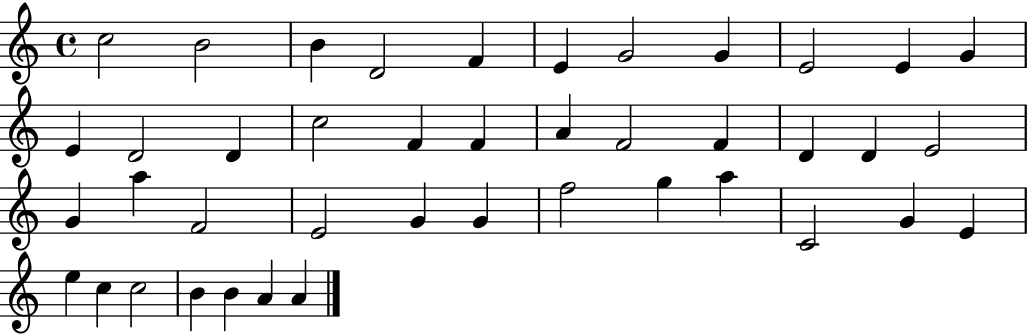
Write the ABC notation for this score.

X:1
T:
M:C
L:1/8
K:C
c4 B4 | B2 D4 F2 | E2 G4 G2 | E4 E2 G2 |
E2 D4 D2 | c4 F2 F2 | A2 F4 F2 | D2 D2 E4 |
G2 a2 F4 | E4 G2 G2 | f4 g2 a2 | C4 G2 E2 |
e2 c2 c4 | B2 B2 A2 A2 |]